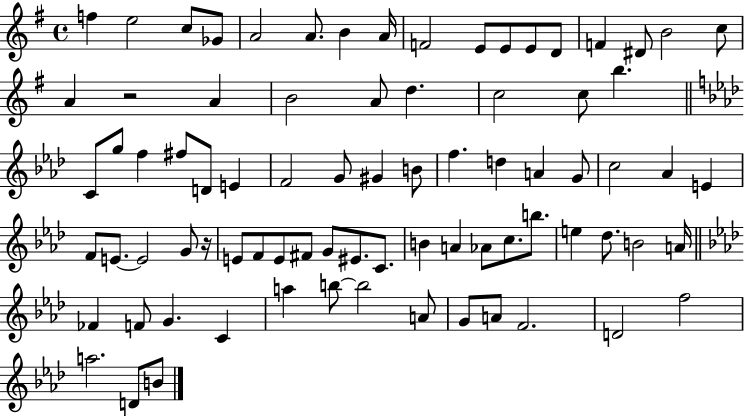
{
  \clef treble
  \time 4/4
  \defaultTimeSignature
  \key g \major
  f''4 e''2 c''8 ges'8 | a'2 a'8. b'4 a'16 | f'2 e'8 e'8 e'8 d'8 | f'4 dis'8 b'2 c''8 | \break a'4 r2 a'4 | b'2 a'8 d''4. | c''2 c''8 b''4. | \bar "||" \break \key aes \major c'8 g''8 f''4 fis''8 d'8 e'4 | f'2 g'8 gis'4 b'8 | f''4. d''4 a'4 g'8 | c''2 aes'4 e'4 | \break f'8 e'8.~ e'2 g'8 r16 | e'8 f'8 e'8 fis'8 g'8 eis'8. c'8. | b'4 a'4 aes'8 c''8. b''8. | e''4 des''8. b'2 a'16 | \break \bar "||" \break \key f \minor fes'4 f'8 g'4. c'4 | a''4 b''8~ b''2 a'8 | g'8 a'8 f'2. | d'2 f''2 | \break a''2. d'8 b'8 | \bar "|."
}